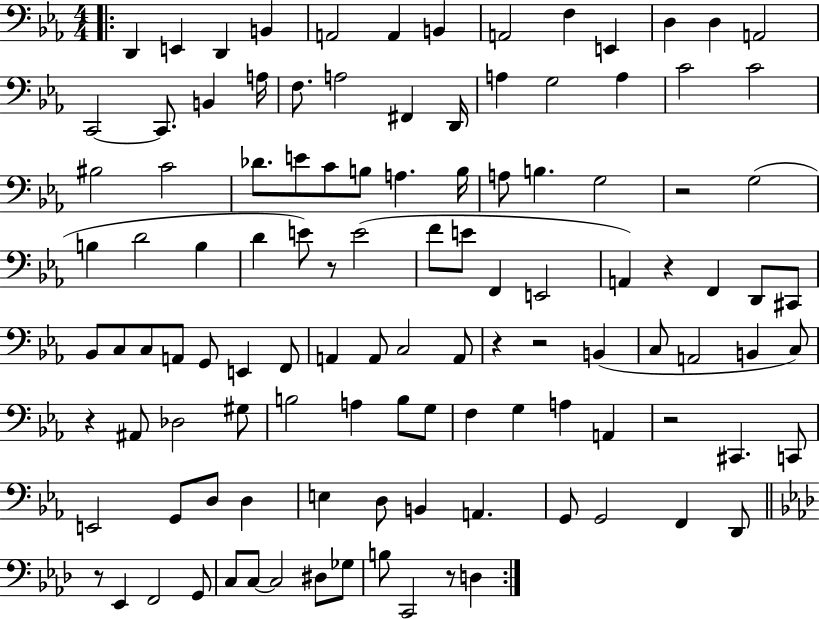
{
  \clef bass
  \numericTimeSignature
  \time 4/4
  \key ees \major
  \repeat volta 2 { \bar ".|:" d,4 e,4 d,4 b,4 | a,2 a,4 b,4 | a,2 f4 e,4 | d4 d4 a,2 | \break c,2~ c,8. b,4 a16 | f8. a2 fis,4 d,16 | a4 g2 a4 | c'2 c'2 | \break bis2 c'2 | des'8. e'8 c'8 b8 a4. b16 | a8 b4. g2 | r2 g2( | \break b4 d'2 b4 | d'4 e'8) r8 e'2( | f'8 e'8 f,4 e,2 | a,4) r4 f,4 d,8 cis,8 | \break bes,8 c8 c8 a,8 g,8 e,4 f,8 | a,4 a,8 c2 a,8 | r4 r2 b,4( | c8 a,2 b,4 c8) | \break r4 ais,8 des2 gis8 | b2 a4 b8 g8 | f4 g4 a4 a,4 | r2 cis,4. c,8 | \break e,2 g,8 d8 d4 | e4 d8 b,4 a,4. | g,8 g,2 f,4 d,8 | \bar "||" \break \key f \minor r8 ees,4 f,2 g,8 | c8 c8~ c2 dis8 ges8 | b8 c,2 r8 d4 | }
}